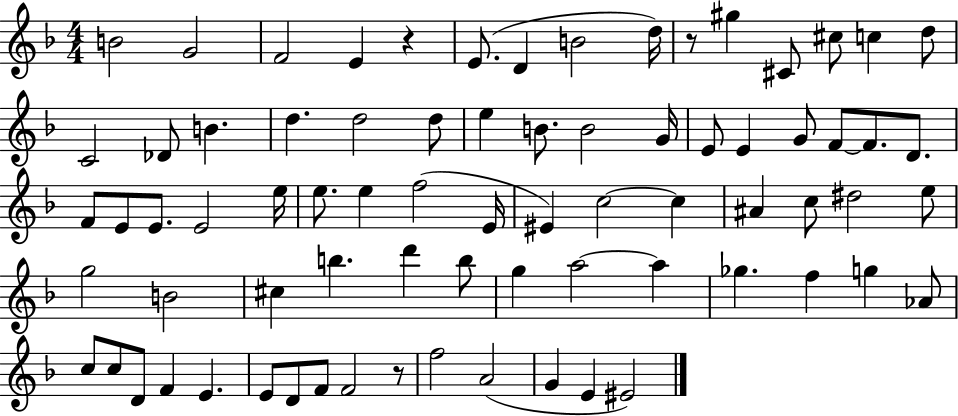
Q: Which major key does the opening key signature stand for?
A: F major